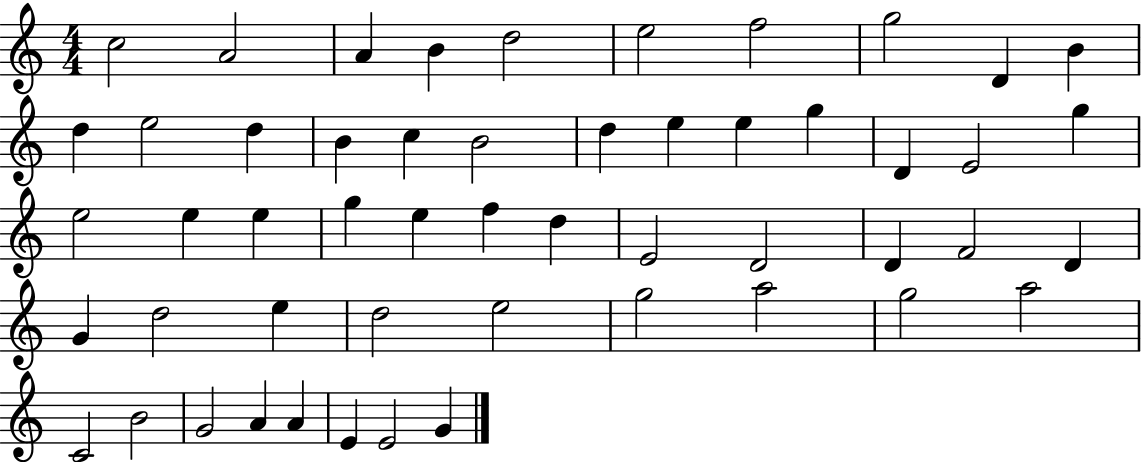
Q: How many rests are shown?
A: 0